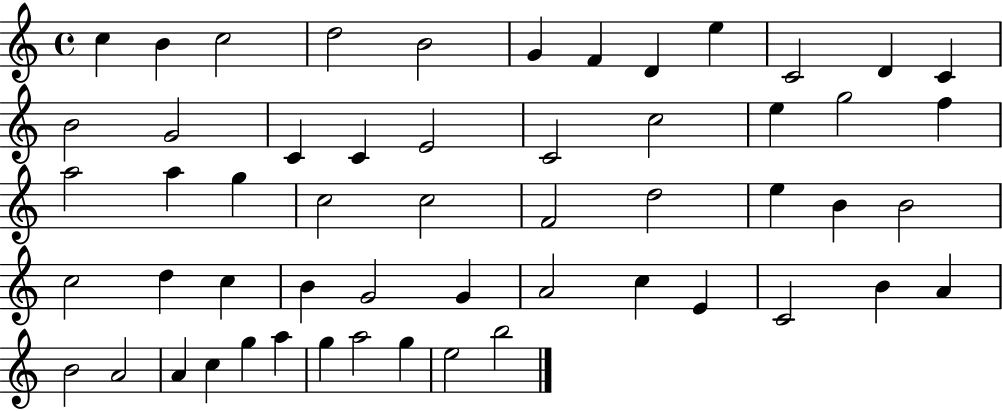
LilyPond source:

{
  \clef treble
  \time 4/4
  \defaultTimeSignature
  \key c \major
  c''4 b'4 c''2 | d''2 b'2 | g'4 f'4 d'4 e''4 | c'2 d'4 c'4 | \break b'2 g'2 | c'4 c'4 e'2 | c'2 c''2 | e''4 g''2 f''4 | \break a''2 a''4 g''4 | c''2 c''2 | f'2 d''2 | e''4 b'4 b'2 | \break c''2 d''4 c''4 | b'4 g'2 g'4 | a'2 c''4 e'4 | c'2 b'4 a'4 | \break b'2 a'2 | a'4 c''4 g''4 a''4 | g''4 a''2 g''4 | e''2 b''2 | \break \bar "|."
}